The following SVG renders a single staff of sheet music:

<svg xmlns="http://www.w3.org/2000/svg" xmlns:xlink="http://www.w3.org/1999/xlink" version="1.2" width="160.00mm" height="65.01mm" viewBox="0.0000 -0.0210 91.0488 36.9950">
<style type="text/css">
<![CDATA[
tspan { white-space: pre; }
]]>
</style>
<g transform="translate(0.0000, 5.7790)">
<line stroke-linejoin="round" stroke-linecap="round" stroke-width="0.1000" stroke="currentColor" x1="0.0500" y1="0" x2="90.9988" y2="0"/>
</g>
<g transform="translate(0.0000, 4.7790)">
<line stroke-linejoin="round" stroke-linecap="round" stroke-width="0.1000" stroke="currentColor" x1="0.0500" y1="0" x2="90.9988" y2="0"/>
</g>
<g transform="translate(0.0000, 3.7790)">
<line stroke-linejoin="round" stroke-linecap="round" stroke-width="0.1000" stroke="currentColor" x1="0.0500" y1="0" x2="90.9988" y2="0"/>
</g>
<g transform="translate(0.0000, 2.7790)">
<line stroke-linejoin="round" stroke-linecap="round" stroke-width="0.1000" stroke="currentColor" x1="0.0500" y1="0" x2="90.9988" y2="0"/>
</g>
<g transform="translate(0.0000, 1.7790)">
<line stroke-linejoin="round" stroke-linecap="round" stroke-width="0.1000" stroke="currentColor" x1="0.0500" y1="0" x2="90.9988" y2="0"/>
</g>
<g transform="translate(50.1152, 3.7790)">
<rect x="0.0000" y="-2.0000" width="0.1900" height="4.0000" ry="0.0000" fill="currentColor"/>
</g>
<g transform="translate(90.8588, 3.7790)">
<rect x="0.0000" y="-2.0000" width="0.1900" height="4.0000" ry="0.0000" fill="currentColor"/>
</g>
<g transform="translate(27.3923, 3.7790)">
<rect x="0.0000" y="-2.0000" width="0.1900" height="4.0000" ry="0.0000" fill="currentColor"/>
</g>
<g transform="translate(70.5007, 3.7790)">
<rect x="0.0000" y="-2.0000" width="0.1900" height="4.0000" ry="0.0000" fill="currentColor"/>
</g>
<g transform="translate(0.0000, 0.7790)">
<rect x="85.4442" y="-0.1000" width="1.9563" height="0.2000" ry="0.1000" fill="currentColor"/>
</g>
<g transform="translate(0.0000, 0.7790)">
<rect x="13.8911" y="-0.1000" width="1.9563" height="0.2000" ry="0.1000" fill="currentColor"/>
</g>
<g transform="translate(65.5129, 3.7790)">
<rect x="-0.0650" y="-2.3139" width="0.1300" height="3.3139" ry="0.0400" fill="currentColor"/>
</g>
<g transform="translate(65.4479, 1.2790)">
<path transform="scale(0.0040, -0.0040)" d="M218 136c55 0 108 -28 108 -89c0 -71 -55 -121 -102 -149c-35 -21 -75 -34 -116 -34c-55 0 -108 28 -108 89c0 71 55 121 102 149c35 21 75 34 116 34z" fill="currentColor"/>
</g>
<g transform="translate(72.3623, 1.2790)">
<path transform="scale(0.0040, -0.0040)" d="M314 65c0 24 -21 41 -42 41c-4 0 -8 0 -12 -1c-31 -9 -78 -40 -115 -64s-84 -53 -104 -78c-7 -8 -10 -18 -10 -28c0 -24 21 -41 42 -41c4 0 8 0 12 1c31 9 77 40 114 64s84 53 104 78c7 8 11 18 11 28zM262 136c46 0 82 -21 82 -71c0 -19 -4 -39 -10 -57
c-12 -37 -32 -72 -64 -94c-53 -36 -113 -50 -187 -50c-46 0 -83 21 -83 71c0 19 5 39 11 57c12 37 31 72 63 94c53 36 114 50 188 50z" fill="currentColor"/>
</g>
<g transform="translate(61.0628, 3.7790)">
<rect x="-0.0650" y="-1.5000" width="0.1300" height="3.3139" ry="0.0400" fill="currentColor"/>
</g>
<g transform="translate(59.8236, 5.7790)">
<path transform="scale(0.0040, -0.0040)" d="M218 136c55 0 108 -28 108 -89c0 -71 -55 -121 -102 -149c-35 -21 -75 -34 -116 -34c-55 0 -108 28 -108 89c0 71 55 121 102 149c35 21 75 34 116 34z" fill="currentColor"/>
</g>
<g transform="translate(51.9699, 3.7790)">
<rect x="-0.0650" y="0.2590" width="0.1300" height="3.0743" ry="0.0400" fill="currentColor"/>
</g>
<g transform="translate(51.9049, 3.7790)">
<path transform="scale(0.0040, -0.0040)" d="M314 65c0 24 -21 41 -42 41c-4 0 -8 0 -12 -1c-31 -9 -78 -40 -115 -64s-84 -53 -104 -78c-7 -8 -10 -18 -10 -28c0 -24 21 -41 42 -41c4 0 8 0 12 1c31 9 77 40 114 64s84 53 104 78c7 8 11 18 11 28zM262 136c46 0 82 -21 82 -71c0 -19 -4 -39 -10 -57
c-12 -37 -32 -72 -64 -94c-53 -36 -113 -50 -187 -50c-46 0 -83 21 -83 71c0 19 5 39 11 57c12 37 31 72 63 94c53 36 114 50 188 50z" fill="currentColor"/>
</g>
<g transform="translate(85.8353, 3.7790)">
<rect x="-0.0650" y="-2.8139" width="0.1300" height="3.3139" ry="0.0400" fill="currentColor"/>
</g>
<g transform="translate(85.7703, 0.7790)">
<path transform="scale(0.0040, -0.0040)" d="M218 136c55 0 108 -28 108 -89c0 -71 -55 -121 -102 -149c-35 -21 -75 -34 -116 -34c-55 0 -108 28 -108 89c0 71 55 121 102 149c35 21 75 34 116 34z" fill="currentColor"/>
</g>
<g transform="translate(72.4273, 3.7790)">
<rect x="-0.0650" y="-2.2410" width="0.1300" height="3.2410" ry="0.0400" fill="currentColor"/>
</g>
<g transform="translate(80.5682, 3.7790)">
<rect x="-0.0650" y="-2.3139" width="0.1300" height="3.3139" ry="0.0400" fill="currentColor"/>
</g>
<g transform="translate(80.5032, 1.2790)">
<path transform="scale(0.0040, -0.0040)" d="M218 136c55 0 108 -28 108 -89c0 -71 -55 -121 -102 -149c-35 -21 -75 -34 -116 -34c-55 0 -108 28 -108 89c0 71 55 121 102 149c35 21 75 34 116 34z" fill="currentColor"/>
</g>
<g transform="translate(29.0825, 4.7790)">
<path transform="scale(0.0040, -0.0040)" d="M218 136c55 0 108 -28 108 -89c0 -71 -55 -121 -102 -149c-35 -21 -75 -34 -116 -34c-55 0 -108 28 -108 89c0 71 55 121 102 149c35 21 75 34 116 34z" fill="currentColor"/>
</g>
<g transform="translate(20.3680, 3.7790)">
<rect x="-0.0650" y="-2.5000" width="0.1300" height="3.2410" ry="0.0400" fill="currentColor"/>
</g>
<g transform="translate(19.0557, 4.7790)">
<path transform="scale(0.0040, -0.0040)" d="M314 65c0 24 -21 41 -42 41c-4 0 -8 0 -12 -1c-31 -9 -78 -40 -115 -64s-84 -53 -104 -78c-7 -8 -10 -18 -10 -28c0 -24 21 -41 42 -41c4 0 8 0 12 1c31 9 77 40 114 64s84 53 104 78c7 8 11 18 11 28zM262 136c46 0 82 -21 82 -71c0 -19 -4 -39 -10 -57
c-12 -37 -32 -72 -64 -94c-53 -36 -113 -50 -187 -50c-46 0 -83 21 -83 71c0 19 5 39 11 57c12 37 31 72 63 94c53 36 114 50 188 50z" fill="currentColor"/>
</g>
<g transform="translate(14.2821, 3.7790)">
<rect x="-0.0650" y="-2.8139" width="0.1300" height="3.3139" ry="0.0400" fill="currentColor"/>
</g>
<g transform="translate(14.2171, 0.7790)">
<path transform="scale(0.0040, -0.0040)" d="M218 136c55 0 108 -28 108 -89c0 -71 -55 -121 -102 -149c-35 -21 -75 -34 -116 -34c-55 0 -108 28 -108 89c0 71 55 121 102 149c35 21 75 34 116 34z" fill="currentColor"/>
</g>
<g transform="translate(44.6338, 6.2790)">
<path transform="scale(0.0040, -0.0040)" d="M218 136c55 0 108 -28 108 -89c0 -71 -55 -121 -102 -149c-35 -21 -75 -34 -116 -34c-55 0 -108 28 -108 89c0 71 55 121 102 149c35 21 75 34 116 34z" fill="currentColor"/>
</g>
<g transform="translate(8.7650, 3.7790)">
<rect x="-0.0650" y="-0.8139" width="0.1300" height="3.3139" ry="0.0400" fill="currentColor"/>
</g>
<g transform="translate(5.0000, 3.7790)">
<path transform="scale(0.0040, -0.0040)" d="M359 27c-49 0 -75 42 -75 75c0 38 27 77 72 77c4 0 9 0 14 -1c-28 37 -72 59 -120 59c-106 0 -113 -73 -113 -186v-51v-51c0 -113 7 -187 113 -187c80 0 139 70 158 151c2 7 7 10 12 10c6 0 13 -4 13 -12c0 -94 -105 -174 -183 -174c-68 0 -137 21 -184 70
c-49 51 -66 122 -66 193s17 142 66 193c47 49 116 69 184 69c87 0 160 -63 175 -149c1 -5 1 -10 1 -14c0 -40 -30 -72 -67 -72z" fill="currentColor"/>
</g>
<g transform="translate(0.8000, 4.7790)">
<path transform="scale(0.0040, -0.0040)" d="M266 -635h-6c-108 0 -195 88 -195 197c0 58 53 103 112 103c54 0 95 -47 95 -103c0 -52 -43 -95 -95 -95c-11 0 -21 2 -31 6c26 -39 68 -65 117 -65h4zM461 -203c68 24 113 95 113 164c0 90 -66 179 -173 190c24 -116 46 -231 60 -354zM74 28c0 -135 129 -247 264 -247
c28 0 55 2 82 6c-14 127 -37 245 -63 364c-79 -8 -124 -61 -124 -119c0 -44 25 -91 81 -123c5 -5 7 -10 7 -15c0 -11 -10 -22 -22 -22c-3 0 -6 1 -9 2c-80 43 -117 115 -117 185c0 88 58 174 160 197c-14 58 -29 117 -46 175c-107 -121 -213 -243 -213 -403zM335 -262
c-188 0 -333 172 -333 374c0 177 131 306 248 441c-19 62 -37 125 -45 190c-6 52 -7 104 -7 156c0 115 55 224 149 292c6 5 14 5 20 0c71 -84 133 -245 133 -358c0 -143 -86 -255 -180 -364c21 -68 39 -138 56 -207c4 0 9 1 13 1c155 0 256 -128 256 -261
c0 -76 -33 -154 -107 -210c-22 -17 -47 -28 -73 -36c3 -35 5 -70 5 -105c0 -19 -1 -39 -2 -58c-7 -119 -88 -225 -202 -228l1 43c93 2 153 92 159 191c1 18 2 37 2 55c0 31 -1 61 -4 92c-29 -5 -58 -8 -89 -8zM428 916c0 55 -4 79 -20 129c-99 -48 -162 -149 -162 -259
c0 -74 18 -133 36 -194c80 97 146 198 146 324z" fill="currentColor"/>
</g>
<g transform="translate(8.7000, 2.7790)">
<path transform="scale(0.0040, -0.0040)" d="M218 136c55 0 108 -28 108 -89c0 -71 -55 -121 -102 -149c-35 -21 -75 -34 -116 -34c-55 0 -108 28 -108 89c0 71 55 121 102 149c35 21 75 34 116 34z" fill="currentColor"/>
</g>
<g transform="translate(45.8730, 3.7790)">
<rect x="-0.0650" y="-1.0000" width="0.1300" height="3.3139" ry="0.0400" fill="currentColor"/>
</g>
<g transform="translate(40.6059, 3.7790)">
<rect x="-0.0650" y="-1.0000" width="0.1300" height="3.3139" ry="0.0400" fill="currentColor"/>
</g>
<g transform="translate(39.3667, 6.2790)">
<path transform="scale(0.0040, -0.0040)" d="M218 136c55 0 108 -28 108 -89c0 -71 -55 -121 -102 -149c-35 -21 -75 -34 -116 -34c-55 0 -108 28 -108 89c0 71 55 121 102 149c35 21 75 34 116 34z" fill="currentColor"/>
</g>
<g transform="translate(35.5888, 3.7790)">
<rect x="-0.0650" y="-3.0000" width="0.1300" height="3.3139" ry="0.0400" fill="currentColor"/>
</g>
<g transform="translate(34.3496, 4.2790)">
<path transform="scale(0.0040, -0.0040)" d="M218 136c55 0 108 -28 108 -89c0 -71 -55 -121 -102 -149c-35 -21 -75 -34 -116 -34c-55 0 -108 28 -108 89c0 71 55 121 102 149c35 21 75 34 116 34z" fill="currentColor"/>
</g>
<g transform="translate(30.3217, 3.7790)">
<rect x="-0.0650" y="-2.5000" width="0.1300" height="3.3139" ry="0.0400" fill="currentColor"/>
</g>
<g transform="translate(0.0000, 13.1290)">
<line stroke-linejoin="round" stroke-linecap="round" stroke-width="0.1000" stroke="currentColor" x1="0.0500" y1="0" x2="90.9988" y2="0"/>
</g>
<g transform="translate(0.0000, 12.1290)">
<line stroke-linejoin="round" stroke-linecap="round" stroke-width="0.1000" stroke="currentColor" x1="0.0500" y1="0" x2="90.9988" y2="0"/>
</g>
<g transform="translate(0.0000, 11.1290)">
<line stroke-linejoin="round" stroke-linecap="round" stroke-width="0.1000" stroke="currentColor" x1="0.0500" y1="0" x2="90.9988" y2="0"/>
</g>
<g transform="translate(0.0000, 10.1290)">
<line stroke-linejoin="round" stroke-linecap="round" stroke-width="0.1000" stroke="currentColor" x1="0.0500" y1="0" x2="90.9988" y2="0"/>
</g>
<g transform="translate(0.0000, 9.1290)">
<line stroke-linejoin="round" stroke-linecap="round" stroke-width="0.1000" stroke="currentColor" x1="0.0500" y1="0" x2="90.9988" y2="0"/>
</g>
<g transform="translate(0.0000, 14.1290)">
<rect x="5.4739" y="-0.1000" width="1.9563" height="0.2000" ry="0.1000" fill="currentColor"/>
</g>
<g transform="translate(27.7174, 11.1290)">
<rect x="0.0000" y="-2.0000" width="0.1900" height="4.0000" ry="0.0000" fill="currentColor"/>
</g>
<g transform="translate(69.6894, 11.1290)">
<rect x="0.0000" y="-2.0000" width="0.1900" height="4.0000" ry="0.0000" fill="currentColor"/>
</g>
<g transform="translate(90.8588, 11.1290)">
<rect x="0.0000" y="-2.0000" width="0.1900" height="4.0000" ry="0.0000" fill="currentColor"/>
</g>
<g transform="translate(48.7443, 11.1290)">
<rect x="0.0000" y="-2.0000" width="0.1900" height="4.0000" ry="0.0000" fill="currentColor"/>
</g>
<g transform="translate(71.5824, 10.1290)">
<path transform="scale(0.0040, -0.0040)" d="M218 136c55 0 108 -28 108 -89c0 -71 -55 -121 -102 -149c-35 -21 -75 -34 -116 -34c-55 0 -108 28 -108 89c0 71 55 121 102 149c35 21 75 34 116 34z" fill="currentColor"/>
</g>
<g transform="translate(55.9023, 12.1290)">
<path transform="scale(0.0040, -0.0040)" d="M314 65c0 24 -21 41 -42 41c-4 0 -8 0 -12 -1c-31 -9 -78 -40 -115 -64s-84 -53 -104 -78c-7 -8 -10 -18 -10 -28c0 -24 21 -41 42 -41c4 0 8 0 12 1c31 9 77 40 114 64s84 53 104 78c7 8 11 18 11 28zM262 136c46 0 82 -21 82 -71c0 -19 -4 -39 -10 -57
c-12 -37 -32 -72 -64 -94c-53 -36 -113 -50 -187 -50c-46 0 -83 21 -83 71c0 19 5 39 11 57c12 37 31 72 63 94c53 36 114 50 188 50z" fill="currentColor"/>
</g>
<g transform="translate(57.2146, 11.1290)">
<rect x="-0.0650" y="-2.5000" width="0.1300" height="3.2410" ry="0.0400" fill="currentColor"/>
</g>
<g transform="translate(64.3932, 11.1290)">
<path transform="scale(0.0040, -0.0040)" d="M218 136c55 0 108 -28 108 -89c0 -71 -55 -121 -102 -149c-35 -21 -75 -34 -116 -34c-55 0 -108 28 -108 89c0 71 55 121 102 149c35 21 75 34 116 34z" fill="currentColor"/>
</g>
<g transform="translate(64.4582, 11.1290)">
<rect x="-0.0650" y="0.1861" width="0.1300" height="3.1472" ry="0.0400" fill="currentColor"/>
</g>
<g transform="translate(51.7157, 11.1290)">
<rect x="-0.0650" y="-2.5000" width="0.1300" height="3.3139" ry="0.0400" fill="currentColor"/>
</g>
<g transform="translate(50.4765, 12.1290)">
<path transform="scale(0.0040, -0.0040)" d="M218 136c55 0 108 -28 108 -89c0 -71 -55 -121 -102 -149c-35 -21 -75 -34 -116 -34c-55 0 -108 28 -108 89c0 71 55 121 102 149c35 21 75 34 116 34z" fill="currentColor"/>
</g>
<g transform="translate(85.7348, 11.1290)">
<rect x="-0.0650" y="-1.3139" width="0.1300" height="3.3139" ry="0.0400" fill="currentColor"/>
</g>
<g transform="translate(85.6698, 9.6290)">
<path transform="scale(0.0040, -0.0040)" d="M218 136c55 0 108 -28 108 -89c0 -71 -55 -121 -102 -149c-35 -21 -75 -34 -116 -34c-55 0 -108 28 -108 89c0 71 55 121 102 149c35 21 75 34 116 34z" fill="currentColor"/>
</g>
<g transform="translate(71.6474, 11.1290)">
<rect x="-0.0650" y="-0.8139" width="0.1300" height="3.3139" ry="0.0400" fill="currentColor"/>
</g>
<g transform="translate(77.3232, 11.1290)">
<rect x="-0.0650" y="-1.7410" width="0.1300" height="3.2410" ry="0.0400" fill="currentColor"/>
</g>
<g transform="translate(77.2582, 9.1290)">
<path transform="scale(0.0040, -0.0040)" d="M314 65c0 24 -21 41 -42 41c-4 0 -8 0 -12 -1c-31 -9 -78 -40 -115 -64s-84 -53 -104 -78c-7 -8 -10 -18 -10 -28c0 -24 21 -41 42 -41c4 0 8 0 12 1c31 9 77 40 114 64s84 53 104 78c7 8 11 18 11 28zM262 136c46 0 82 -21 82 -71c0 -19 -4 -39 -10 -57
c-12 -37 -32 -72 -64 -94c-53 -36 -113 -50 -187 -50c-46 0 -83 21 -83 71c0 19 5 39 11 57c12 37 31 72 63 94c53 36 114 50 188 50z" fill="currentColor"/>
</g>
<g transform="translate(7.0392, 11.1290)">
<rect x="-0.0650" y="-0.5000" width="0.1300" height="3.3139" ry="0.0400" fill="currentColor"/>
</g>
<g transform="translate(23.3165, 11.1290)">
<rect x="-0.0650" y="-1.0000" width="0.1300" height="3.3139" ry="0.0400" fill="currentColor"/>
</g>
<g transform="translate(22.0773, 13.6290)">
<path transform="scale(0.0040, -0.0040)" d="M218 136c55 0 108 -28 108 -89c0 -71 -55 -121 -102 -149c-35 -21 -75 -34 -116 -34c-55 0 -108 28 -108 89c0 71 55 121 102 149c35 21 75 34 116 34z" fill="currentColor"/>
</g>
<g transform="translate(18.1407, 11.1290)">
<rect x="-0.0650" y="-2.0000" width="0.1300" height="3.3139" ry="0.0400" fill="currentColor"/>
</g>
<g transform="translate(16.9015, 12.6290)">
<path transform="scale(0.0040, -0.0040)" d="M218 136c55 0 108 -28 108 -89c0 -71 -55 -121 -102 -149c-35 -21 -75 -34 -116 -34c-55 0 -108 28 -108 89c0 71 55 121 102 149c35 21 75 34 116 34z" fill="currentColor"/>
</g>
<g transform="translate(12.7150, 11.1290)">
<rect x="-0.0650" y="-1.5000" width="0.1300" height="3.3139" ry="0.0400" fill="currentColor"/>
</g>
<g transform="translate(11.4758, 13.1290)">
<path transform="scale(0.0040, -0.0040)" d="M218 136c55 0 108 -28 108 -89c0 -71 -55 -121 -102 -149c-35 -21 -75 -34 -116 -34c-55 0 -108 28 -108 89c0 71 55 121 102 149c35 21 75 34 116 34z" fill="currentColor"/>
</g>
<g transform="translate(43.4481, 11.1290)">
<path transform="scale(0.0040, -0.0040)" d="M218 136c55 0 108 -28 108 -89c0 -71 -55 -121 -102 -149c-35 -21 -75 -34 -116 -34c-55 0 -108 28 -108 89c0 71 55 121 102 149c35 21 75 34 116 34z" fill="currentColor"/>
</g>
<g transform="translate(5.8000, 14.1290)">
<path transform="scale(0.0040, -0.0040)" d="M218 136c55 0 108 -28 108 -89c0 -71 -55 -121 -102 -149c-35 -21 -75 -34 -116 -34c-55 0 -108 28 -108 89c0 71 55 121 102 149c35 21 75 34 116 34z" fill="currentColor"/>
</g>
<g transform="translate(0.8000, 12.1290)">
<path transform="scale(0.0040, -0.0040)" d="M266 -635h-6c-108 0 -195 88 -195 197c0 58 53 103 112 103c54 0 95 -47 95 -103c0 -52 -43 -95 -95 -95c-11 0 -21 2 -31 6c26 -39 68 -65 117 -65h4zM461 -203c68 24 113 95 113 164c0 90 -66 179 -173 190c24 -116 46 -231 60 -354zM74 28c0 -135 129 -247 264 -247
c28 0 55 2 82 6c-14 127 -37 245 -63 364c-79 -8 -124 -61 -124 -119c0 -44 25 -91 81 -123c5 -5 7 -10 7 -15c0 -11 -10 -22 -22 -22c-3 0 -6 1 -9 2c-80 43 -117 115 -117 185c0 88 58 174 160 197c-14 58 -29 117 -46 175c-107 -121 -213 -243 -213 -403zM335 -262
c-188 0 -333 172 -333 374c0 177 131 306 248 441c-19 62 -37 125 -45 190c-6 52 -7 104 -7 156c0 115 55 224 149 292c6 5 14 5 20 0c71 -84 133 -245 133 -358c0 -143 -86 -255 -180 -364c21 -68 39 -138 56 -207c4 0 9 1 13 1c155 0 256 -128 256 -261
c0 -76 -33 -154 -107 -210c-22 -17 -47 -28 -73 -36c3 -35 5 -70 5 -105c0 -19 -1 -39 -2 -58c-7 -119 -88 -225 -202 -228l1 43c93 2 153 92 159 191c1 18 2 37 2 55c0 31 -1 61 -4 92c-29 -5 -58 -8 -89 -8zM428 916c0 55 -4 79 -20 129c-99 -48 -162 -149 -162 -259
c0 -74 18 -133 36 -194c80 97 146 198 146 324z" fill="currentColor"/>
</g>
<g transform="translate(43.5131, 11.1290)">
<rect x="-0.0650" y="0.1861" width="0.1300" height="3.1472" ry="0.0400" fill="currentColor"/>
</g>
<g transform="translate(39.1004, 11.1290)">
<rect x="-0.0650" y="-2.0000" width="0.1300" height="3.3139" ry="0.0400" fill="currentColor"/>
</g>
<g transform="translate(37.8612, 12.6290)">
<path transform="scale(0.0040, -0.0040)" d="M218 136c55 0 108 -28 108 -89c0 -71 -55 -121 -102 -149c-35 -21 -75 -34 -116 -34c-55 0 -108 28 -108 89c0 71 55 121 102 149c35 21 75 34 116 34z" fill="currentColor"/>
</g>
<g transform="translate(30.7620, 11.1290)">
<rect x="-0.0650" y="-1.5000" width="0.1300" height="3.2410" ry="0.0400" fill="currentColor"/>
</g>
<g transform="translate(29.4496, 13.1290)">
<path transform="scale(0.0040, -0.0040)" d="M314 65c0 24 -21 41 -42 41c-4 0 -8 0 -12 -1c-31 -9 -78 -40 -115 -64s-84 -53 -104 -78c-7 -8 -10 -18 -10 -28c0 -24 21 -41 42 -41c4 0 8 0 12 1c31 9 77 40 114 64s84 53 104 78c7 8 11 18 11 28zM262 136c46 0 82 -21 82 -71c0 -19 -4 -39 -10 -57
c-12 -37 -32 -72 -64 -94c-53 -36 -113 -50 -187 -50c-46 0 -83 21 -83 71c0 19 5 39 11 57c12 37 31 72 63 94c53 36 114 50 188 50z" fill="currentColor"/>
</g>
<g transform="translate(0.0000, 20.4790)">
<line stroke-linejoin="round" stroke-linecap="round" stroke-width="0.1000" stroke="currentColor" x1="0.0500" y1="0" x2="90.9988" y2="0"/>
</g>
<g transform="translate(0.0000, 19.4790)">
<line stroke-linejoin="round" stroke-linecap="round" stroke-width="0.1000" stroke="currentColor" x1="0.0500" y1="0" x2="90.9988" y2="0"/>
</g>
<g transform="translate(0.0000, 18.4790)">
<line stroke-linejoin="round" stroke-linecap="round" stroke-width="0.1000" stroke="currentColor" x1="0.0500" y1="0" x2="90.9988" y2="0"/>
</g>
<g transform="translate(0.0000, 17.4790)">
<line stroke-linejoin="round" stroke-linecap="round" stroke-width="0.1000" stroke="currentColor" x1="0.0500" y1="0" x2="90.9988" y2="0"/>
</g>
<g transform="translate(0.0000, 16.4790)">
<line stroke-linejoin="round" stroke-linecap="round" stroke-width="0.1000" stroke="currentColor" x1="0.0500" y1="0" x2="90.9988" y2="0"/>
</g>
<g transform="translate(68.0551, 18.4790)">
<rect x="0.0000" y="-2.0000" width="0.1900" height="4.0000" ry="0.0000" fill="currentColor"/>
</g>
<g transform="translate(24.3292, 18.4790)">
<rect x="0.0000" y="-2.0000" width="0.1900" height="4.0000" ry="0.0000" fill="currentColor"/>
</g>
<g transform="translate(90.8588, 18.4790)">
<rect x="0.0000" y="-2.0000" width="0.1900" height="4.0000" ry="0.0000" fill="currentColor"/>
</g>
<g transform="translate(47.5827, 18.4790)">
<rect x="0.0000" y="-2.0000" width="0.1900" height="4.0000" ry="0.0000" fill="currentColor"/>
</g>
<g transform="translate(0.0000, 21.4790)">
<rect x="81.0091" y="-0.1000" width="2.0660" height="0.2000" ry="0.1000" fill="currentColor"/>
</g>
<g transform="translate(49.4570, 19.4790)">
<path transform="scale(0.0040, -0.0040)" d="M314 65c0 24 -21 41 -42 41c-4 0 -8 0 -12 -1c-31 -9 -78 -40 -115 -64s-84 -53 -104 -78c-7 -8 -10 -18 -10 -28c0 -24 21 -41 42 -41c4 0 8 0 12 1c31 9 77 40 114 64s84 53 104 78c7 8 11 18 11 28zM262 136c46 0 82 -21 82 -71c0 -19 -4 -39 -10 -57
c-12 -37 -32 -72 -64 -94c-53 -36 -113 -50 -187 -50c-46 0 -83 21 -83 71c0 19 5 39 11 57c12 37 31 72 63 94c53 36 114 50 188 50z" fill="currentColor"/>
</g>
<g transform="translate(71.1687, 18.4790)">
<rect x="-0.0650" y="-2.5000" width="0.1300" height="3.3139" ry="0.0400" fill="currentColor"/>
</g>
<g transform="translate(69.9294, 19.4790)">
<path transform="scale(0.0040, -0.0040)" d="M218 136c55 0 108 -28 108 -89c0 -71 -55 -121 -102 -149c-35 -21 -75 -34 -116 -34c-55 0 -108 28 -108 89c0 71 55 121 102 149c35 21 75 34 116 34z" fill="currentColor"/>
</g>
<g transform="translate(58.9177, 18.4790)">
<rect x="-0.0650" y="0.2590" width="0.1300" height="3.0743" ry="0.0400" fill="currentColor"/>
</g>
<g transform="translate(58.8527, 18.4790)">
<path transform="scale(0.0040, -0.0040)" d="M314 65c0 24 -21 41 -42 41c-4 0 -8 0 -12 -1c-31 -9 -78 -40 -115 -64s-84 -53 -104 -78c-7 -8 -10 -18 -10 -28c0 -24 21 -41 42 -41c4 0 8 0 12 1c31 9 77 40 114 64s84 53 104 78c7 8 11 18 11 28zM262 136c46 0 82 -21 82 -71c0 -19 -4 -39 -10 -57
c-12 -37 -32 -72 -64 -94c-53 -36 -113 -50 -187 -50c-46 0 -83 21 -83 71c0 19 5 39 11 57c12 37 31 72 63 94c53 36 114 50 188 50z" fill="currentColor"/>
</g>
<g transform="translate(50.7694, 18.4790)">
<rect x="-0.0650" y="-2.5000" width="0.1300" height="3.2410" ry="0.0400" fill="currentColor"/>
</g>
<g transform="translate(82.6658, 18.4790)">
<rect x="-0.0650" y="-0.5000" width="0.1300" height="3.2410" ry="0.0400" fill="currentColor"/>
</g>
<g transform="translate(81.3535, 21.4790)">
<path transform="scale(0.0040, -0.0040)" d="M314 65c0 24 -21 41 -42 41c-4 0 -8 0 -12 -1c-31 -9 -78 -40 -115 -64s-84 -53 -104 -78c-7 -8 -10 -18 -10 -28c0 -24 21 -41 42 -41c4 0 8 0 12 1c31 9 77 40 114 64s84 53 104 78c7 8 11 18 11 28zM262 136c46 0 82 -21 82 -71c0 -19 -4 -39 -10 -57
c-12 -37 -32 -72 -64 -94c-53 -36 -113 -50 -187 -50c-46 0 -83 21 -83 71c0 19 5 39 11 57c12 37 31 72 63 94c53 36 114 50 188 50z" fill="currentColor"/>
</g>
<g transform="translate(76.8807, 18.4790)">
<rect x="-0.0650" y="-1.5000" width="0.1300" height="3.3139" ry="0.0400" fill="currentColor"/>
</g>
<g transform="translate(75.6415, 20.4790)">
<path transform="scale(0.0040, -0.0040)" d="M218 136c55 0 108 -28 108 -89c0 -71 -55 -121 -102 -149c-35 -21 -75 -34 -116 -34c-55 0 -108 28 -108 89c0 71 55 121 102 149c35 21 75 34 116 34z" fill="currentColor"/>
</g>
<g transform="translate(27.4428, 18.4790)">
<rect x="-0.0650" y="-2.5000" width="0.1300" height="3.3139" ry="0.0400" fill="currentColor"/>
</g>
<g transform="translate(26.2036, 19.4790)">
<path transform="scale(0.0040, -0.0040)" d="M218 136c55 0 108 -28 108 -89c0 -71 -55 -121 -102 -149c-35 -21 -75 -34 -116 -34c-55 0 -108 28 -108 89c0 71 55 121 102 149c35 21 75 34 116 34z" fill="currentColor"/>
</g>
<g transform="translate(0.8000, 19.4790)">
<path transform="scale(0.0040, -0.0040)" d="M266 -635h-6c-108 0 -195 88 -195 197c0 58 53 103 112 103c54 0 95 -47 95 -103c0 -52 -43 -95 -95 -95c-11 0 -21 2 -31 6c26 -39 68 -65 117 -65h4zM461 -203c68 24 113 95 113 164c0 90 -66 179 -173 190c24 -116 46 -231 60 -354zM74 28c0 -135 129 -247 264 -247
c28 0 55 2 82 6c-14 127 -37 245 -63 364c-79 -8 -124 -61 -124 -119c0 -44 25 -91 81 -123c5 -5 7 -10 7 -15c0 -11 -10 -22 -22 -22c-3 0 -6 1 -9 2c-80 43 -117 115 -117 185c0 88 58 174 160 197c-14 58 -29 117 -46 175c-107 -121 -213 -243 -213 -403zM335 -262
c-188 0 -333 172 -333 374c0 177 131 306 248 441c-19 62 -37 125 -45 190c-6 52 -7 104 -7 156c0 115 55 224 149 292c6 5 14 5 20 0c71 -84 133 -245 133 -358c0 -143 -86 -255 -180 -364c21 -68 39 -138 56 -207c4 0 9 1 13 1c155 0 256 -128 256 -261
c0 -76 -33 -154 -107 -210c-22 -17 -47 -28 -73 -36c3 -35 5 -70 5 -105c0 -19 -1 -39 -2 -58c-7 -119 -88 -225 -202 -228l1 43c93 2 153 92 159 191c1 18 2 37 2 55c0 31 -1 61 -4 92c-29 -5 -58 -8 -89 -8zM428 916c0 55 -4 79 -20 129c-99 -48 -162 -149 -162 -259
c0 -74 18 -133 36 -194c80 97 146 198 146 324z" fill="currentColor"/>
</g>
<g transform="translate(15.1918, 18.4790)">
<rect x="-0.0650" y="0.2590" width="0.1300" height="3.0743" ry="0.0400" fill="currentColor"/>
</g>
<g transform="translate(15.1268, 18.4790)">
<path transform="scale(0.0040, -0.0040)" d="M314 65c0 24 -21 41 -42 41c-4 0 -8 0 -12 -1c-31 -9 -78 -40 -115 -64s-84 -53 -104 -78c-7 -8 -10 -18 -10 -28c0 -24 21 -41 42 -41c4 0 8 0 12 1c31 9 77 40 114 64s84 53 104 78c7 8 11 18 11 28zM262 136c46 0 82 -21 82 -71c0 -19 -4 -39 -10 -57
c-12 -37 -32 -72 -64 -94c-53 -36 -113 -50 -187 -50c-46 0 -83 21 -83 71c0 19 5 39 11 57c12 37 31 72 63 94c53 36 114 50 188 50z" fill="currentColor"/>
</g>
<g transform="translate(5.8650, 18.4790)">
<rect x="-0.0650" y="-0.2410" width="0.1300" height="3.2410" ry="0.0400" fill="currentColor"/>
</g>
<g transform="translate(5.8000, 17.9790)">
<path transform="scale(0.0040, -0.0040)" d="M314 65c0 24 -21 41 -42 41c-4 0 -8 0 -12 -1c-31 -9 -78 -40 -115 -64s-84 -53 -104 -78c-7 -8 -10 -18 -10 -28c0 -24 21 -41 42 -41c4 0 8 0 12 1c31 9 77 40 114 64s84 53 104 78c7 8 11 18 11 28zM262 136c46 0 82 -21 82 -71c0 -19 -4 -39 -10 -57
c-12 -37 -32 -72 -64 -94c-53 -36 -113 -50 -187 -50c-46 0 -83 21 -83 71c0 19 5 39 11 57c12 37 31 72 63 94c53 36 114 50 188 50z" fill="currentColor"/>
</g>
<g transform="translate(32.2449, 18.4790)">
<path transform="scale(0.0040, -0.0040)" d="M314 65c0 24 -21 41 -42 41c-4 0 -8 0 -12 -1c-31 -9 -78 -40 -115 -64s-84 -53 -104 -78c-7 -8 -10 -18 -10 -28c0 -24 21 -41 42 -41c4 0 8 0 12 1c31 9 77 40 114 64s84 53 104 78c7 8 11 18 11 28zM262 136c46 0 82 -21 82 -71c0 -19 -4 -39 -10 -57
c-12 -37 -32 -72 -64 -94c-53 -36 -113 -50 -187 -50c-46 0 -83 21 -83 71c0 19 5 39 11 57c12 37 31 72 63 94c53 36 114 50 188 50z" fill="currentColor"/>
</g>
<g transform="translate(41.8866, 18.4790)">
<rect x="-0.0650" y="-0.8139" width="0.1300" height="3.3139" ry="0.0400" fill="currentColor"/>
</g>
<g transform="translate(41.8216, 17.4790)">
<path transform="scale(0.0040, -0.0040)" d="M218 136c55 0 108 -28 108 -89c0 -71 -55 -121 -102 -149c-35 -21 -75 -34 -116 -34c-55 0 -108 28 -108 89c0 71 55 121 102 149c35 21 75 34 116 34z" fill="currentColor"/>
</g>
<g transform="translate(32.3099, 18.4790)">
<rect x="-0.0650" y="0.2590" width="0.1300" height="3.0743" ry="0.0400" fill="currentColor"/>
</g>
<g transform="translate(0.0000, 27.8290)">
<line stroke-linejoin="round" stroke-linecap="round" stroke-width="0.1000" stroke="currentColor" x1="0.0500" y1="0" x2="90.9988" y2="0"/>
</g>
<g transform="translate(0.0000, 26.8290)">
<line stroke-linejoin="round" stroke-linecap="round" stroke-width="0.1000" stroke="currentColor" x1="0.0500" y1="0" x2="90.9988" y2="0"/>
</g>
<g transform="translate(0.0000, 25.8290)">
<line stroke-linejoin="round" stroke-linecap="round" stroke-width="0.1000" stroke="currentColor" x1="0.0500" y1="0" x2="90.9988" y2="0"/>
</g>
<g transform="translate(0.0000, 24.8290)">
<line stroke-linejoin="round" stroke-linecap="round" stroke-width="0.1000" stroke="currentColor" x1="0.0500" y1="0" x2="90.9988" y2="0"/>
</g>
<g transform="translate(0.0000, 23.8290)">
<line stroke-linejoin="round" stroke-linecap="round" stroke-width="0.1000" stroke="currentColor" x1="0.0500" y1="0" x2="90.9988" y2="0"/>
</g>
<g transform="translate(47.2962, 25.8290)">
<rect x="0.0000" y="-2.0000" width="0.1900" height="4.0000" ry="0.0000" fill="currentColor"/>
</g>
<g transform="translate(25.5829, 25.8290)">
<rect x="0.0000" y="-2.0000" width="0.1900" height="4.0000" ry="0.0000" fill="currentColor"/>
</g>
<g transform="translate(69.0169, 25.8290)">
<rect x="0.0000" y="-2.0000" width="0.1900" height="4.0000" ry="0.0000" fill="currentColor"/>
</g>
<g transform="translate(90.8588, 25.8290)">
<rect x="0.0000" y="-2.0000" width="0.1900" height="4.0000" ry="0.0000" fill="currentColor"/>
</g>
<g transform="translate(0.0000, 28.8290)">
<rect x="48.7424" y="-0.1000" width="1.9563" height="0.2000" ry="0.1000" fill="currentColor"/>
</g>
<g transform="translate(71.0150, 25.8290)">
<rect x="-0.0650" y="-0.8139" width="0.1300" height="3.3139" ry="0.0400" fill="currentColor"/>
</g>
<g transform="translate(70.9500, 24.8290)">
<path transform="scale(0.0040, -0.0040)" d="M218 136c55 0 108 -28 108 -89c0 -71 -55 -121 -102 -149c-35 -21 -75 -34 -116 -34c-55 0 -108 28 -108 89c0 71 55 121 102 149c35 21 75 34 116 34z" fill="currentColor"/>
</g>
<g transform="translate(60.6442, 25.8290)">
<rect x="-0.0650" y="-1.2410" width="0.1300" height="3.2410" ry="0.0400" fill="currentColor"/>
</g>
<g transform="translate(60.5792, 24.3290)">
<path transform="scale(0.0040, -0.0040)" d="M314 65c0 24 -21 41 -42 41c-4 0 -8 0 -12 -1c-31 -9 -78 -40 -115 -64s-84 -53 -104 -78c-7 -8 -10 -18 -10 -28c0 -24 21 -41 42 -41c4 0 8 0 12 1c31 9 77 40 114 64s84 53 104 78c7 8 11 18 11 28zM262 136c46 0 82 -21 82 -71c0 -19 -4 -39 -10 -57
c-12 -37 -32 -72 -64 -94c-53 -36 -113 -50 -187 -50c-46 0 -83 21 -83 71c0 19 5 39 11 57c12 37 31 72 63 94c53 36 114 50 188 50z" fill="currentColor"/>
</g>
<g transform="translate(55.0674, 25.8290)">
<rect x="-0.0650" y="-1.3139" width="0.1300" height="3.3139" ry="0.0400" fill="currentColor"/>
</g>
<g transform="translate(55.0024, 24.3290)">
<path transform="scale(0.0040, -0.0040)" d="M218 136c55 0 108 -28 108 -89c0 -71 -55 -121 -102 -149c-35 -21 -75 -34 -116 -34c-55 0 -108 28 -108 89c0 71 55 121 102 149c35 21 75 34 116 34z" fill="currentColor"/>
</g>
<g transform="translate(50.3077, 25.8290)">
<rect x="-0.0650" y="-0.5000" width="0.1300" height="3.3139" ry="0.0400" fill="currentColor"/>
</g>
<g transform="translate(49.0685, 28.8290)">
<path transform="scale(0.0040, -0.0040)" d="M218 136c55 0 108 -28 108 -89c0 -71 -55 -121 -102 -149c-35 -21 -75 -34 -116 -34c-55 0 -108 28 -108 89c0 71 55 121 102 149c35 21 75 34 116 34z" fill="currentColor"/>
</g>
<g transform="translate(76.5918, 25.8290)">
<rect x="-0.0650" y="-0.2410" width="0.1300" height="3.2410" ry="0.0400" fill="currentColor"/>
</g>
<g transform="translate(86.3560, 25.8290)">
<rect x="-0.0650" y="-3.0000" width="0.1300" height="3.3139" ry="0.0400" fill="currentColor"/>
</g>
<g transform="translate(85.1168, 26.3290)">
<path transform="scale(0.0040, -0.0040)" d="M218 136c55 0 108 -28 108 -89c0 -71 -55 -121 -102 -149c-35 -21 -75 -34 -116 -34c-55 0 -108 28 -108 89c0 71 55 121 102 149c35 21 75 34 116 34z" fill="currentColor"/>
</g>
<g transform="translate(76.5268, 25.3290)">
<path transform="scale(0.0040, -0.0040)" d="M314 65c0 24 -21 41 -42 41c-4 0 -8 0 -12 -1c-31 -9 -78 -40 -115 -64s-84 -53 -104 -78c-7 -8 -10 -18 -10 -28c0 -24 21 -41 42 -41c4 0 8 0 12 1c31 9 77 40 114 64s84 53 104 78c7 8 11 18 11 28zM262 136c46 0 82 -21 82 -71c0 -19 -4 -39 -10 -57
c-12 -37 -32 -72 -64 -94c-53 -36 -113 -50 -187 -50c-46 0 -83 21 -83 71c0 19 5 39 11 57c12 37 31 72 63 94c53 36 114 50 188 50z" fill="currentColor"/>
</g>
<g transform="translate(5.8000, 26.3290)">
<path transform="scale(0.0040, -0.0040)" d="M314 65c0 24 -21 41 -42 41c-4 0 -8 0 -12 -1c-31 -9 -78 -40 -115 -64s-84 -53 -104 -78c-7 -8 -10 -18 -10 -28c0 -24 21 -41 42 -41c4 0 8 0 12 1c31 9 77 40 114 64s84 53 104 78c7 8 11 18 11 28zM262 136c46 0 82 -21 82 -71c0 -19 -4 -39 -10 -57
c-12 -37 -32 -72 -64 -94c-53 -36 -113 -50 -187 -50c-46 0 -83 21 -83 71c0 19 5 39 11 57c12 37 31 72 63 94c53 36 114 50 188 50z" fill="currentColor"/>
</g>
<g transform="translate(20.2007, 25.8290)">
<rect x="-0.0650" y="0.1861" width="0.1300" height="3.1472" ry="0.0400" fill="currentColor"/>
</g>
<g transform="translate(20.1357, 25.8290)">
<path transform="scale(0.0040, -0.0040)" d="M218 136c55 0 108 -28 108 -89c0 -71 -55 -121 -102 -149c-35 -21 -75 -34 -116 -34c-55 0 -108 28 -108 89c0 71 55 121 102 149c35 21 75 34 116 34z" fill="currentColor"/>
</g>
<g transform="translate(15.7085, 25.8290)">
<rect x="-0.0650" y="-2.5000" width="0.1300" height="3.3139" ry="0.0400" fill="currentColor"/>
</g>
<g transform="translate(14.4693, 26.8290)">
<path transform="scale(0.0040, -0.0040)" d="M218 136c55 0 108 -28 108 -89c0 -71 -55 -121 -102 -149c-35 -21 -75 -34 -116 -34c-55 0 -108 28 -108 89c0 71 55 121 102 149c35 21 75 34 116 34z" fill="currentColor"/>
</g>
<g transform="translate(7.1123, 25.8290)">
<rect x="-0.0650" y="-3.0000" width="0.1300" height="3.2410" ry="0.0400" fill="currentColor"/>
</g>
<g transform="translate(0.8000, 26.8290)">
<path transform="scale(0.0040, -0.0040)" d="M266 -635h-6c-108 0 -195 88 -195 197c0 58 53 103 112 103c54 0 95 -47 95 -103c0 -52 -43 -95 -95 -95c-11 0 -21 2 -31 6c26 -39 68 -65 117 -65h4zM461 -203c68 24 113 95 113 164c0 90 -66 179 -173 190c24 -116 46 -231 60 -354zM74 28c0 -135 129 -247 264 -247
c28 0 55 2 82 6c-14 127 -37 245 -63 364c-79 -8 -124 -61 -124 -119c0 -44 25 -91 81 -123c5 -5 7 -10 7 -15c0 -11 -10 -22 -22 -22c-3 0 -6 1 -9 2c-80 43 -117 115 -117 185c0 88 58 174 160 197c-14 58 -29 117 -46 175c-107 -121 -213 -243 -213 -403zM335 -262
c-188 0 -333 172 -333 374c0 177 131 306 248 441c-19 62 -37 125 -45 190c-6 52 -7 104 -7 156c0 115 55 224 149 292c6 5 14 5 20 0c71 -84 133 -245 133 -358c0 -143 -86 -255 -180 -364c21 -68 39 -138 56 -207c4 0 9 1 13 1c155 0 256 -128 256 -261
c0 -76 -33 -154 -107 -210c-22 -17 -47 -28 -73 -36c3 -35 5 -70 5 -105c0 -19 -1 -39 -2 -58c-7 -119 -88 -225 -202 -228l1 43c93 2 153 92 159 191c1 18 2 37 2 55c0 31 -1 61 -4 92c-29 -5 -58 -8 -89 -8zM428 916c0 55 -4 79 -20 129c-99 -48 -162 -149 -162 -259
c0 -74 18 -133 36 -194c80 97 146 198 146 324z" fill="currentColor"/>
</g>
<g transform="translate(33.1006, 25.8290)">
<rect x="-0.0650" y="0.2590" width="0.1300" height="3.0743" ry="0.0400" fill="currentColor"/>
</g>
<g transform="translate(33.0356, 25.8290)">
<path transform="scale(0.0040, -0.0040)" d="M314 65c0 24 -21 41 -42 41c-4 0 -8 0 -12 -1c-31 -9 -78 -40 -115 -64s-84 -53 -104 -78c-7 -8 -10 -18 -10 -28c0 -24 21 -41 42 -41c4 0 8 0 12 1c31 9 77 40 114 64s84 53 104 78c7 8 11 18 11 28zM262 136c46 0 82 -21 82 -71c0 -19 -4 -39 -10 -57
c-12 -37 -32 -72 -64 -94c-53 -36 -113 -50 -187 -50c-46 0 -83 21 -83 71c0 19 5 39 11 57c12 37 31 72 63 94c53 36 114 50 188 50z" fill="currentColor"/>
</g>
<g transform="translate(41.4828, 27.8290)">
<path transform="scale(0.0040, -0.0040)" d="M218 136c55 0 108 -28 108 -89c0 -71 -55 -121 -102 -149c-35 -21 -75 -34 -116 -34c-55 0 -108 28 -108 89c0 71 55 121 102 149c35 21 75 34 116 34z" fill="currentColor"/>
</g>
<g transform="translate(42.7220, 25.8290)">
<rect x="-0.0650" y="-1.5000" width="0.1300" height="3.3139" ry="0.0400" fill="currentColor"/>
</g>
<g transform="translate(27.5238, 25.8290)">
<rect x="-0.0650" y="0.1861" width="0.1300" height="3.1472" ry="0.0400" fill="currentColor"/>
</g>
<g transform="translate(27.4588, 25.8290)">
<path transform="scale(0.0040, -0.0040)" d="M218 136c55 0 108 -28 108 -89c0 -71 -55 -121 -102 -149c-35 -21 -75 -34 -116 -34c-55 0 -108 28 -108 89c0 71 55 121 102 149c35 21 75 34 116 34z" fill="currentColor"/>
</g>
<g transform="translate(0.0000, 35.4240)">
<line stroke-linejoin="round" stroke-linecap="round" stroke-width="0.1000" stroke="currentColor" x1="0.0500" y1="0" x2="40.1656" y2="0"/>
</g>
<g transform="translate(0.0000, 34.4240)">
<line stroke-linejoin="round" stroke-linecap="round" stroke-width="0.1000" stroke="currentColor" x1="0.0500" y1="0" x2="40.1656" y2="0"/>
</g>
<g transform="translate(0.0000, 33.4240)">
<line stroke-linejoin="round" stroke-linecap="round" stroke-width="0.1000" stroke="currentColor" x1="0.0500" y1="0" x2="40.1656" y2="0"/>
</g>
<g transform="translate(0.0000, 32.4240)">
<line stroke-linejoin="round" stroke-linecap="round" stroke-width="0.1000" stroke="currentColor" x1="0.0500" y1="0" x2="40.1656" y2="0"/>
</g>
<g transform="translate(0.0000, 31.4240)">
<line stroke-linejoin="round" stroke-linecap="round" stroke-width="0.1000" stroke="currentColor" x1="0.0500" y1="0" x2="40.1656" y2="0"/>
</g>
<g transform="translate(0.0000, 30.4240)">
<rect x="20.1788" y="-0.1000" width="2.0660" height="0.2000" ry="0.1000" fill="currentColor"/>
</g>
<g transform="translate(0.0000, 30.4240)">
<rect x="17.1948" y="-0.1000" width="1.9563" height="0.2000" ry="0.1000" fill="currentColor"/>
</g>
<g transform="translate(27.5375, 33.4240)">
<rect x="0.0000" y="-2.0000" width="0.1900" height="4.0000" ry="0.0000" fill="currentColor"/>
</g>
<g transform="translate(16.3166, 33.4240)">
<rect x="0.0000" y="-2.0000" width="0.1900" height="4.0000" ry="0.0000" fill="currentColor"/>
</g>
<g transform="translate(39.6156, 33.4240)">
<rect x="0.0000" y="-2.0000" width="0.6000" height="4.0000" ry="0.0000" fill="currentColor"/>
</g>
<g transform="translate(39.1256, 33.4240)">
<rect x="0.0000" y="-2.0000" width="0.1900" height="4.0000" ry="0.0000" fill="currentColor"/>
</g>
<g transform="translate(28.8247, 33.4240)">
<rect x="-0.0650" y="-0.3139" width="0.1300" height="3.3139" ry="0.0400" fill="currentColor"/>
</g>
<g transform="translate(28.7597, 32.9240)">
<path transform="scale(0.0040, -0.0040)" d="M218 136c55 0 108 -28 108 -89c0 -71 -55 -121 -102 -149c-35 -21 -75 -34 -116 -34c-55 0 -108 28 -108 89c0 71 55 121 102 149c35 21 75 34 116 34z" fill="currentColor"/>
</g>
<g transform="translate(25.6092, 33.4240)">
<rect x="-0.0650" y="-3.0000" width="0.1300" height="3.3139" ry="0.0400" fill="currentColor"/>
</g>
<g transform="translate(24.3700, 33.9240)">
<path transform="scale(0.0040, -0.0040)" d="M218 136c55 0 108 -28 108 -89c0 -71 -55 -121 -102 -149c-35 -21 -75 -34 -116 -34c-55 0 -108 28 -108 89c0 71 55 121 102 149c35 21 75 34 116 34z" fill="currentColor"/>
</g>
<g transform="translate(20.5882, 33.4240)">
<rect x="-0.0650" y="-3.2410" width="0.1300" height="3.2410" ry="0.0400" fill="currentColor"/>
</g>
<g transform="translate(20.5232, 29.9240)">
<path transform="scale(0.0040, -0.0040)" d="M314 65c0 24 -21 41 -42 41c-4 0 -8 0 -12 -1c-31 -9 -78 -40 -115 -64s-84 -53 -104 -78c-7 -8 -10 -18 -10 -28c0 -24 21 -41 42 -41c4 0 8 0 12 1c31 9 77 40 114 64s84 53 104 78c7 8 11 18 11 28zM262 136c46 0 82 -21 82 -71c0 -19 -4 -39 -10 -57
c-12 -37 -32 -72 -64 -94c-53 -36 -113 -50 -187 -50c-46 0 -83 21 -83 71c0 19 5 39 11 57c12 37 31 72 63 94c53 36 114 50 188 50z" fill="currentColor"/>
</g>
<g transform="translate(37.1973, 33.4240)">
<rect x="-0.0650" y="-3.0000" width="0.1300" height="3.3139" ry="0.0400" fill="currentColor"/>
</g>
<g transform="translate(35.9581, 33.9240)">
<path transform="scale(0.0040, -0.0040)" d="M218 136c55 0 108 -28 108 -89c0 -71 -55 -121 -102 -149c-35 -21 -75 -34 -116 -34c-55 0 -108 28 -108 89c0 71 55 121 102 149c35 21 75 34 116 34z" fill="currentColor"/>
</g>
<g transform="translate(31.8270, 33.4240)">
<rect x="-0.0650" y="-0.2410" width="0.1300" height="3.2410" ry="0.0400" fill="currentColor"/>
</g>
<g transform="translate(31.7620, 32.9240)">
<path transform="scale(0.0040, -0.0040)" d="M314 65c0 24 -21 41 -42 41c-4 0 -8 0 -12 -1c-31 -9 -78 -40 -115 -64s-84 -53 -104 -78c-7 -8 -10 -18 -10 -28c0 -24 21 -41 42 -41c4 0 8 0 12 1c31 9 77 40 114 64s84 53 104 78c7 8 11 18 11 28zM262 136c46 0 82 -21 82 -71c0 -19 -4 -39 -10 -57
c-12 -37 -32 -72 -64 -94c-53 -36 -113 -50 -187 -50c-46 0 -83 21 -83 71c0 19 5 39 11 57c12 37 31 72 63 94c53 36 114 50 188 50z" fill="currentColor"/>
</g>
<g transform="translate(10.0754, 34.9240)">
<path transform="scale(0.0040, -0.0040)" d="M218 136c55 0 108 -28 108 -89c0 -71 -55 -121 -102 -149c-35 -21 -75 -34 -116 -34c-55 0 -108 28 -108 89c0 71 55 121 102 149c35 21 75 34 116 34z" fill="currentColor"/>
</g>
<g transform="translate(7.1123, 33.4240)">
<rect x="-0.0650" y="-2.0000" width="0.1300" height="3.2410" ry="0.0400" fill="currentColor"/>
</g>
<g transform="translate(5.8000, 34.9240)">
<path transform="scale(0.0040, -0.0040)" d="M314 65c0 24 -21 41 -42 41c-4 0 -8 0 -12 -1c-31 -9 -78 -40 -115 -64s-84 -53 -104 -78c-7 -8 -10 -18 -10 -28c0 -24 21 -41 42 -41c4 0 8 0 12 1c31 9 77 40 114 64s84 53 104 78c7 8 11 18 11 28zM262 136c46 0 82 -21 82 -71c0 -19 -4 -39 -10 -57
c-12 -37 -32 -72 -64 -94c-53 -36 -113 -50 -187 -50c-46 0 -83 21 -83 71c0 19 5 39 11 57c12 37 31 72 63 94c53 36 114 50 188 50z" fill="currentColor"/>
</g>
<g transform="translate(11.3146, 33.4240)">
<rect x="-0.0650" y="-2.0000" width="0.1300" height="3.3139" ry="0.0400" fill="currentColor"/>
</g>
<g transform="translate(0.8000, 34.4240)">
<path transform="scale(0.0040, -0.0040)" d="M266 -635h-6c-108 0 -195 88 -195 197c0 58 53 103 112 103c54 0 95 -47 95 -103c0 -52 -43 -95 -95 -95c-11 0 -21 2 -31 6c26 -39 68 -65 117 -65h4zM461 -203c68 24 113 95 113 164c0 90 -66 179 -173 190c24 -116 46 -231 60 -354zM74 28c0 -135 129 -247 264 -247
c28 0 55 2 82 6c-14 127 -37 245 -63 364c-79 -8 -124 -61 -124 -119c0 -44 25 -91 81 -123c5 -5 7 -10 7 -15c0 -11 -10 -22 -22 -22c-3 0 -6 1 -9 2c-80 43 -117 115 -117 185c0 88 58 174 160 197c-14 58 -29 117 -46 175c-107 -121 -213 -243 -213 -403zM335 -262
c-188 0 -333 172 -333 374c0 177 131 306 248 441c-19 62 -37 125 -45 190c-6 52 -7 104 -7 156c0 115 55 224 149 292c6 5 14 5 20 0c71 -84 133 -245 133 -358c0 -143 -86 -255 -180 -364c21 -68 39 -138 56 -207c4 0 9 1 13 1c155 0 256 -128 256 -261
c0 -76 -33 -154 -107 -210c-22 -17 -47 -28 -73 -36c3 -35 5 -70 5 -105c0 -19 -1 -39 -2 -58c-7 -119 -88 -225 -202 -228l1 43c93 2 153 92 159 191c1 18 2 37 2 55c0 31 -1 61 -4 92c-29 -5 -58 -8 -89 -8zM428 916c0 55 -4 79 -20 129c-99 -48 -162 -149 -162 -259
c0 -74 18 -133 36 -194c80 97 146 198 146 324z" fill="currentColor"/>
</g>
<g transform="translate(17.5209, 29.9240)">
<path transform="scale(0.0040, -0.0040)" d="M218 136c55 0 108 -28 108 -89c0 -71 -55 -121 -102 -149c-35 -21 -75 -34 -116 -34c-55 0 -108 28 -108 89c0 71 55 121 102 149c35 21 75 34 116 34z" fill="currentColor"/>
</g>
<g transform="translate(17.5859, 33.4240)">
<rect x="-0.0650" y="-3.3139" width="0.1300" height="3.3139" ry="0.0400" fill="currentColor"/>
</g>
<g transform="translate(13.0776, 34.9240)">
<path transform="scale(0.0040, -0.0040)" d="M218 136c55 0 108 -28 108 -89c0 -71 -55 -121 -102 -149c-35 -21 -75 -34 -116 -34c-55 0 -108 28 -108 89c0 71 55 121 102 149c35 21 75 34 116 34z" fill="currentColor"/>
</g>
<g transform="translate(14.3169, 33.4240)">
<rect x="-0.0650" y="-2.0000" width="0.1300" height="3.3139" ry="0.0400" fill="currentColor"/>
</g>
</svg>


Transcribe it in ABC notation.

X:1
T:
M:C
L:1/8
K:C
d2 a2 G4 | G2 A2 D2 D2 | B4 E2 g2 | g4 g2 a2 |
C2 E2 F2 D2 | E4 F2 B2 | G2 G4 B2 | d2 f4 e2 |
c4 B4 | G2 B4 d2 | G4 B4 | G2 E2 C4 |
A4 G2 B2 | B2 B4 E2 | C2 e2 e4 | d2 c4 A2 |
F4 F2 F2 | b2 b4 A2 | c2 c4 A2 |]